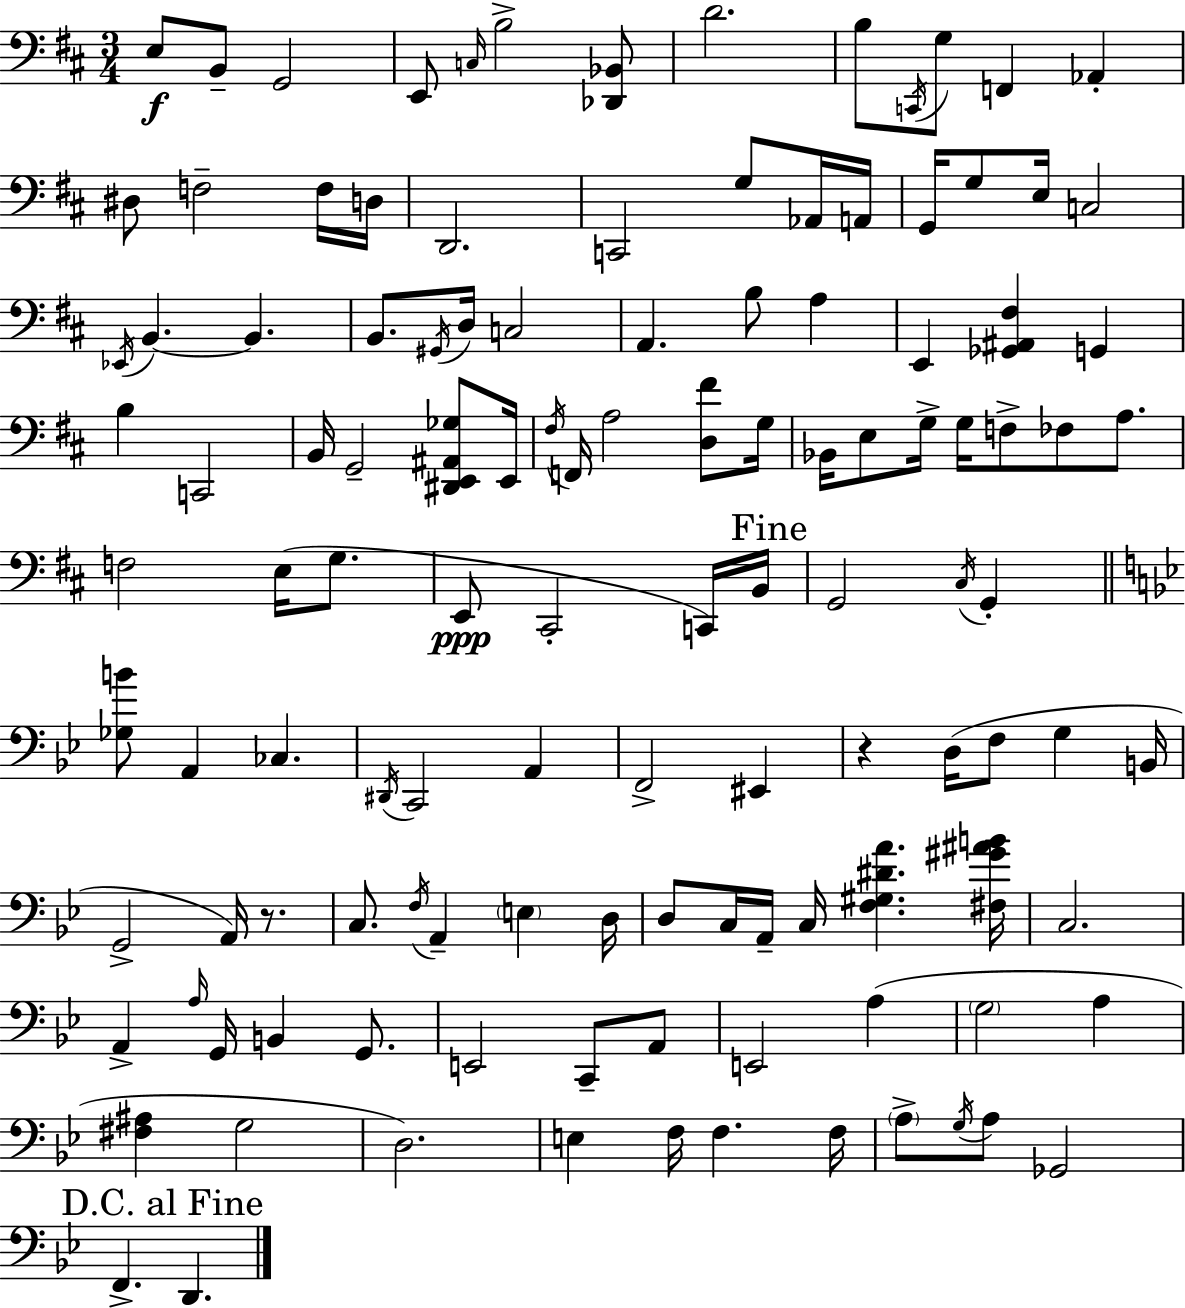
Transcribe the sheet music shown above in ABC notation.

X:1
T:
M:3/4
L:1/8
K:D clef=bass
!f!E, !tenuto!B,, G,,4 | E,, {=C,/2} !accent!B,4 [_D,,_B,,] | D6 | B, {/=C,,/2} G, =F,,2 ._A,,2 |
^D, !tenuto!=F,4 =F,/2 =D,/2 | D,,6 | =C,,4 G, _A,,/2 =A,,/2 | G,,/2 G, E,/2 =C,4 |
{/_E,,/2} B,,3- B,,3 | B,,3/2 {/^G,,/2} D,/2 =C,4 | A,,3 B, A,2 | E,,2 [_G,,^A,,F,]2 =G,,2 |
B,2 =C,,4 | B,,/2 !tenuto!G,,4 [^D,,E,,^A,,_G,] E,,/2 | {/F,/2} =F,,/2 A,4 [D,^F] G,/2 | _B,,/2 E, !accent!G,/2 G,/2 !accent!=F, _F, A,3/2 |
=F,4 (E,/2 G,3/2 | !ppp!E,, .C,,4 =C,,/2) B,,/2 "^Fine"| G,,4 {/C,/2} .G,,2 ||
K:Bb clef=bass
[_G,=B] A,,2 _C,3 | {/^D,,/2} C,,4 A,,2 | !accent!F,,4 ^E,,2 | z2 (D,/2 F, G,2 =B,,/2 |
!accent!G,,4 A,,/2) z3/2 | C,3/2 {/F,/2} !tenuto!A,,2 =E,2 D,/2 | D, C,/2 !tenuto!A,,/2 C,/2 [F,^G,^DA]3 [^F,^G^A=B]/2 | C,6 |
!accent!A,,2 {A,/2} G,,/2 =B,,2 G,,3/2 | =E,,4 !tenuto!C,, A,, | =E,,4 (A,2 | G,4 A,2 |
[^F,^A,]2 G,4 | D,6) | =E,2 F,/2 F,3 F,/2 | !accent!A, {/G,/2} A, _G,,4 |
!accent!F,,3 D,,3 "^D.C. al Fine"|]